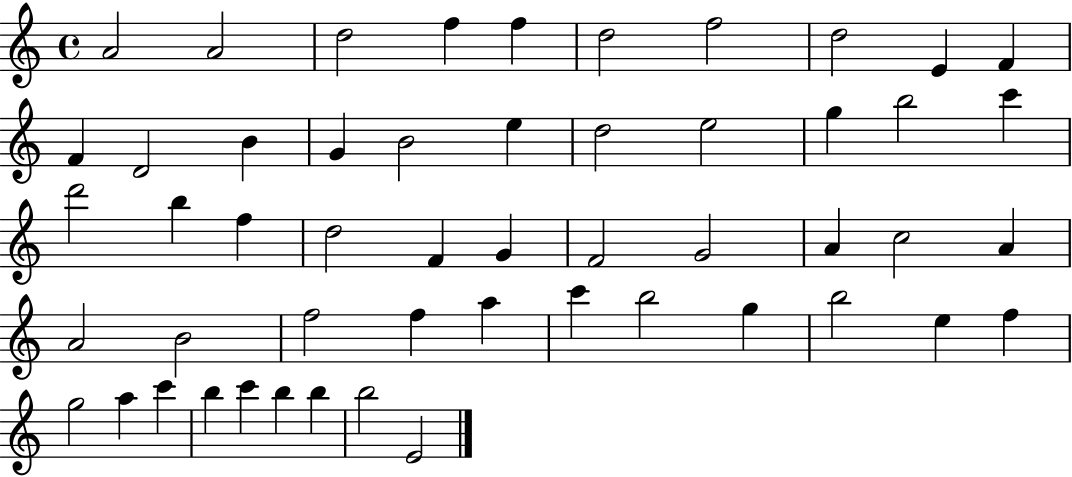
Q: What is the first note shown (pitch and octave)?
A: A4